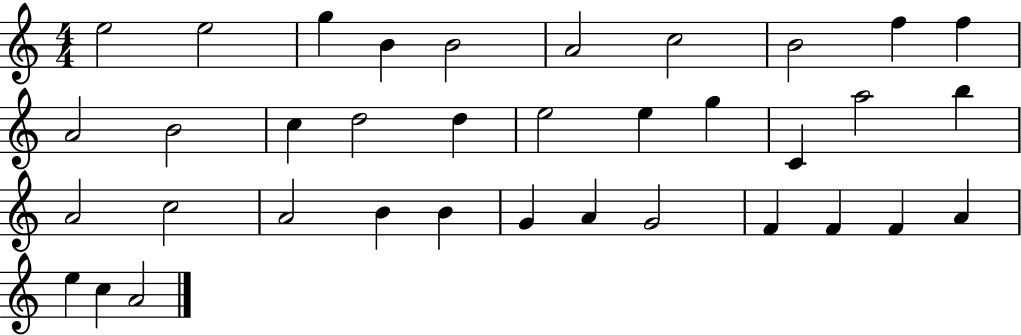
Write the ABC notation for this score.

X:1
T:
M:4/4
L:1/8
K:C
e4 e4 | g2 B2 B4 | A4 c4 | B4 f2 f2 |
A4 B4 | c2 d4 d2 | e4 e2 g2 | C2 a4 b2 |
A4 c4 | A4 B2 B2 | G2 A2 G4 | F2 F2 F2 A2 |
e2 c2 A4 |]